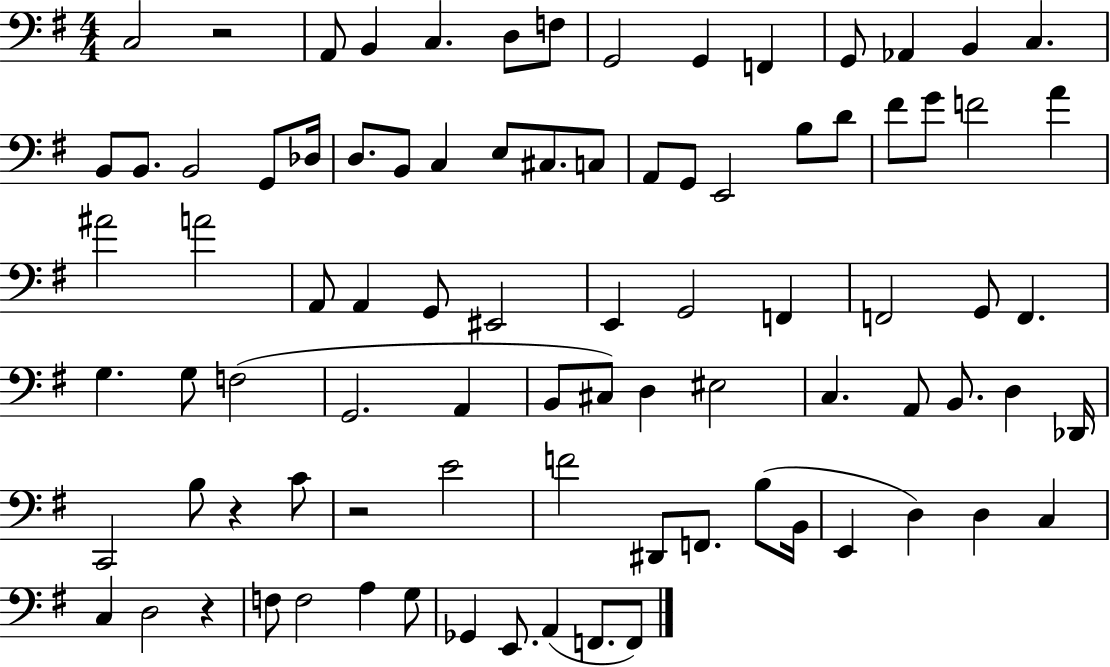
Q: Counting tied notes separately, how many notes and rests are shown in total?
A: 87